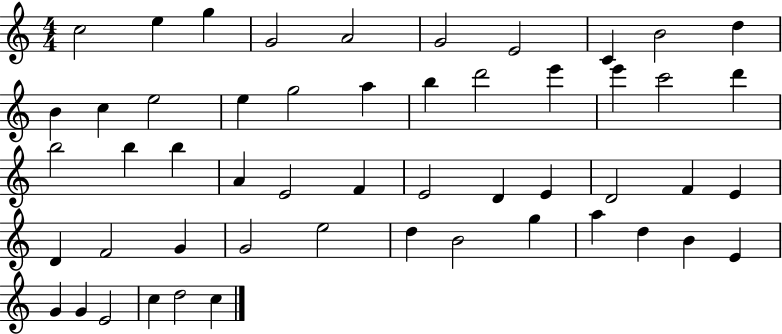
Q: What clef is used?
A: treble